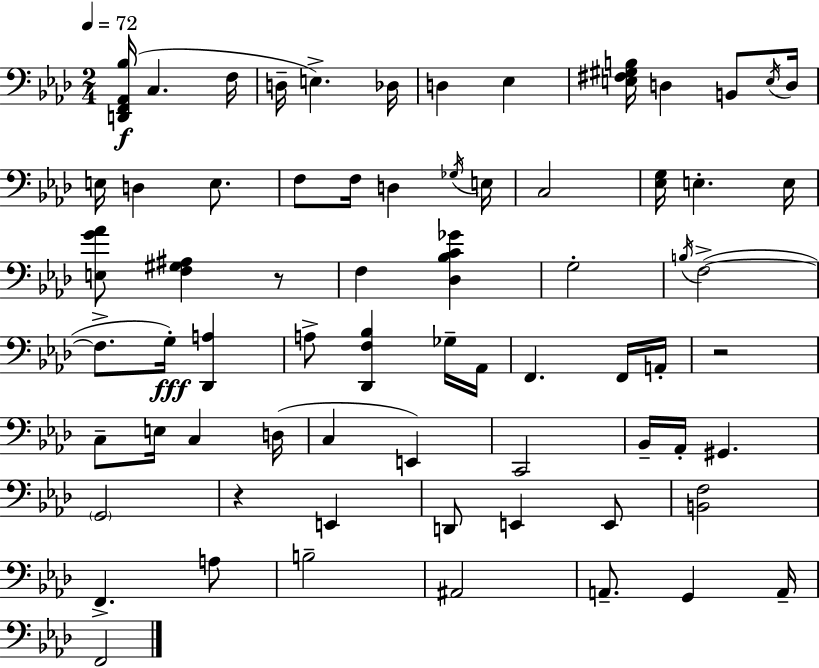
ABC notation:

X:1
T:
M:2/4
L:1/8
Q:1/4=72
K:Ab clef=bass
(!f![=D,,F,,A,,B,]/2 C,3 F,/2 | !tenuto!=D,/2 !accent!=E,3) _D,/2 | =D,2 E,2 | [=E,^F,^G,=B,]/2 =D,2 =B,, {/=E,/2} =D,/2 |
=E,/2 =D,2 =E,3/2 | F, F,/2 =D,2 {/_G,/2} =E,/2 | C,4 | [E,G,]/2 .=E,3 =E,/2 |
[=E,GA] [F,^G,^A,]2 z | F,2 [D,B,C_G]2 | .G,4 | {/=B,/2} (!accent!F,4- |
!accent!F,3/2 !fff!.G,/2) [D,,=A,]2 | !accent!=A, [D,,F,B,]2 !tenuto!_G,/2 _A,,/2 | F,,3 F,,/2 .=A,,/2 | z4 |
!tenuto!C, =E,/2 C,2 (=D,/2 | C,2 =E,,2) | C,,4 | !tenuto!B,,/2 .A,,/2 ^G,,3 |
G,,4 | z2 =E,,2 | =D,, =E,,2 =E,, | [=B,,F,]4 |
!accent!F,,3 =A, | !tenuto!=B,4 | ^A,,4 | !tenuto!=A,,3/2 G,,2 !tenuto!=A,,/2 |
F,,4 |]